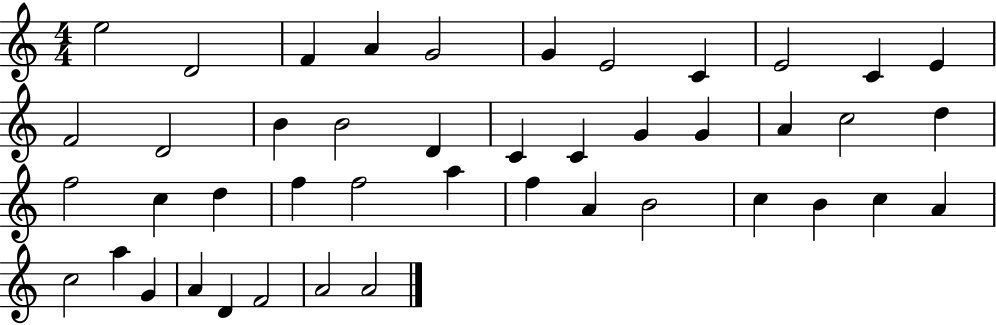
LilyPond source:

{
  \clef treble
  \numericTimeSignature
  \time 4/4
  \key c \major
  e''2 d'2 | f'4 a'4 g'2 | g'4 e'2 c'4 | e'2 c'4 e'4 | \break f'2 d'2 | b'4 b'2 d'4 | c'4 c'4 g'4 g'4 | a'4 c''2 d''4 | \break f''2 c''4 d''4 | f''4 f''2 a''4 | f''4 a'4 b'2 | c''4 b'4 c''4 a'4 | \break c''2 a''4 g'4 | a'4 d'4 f'2 | a'2 a'2 | \bar "|."
}